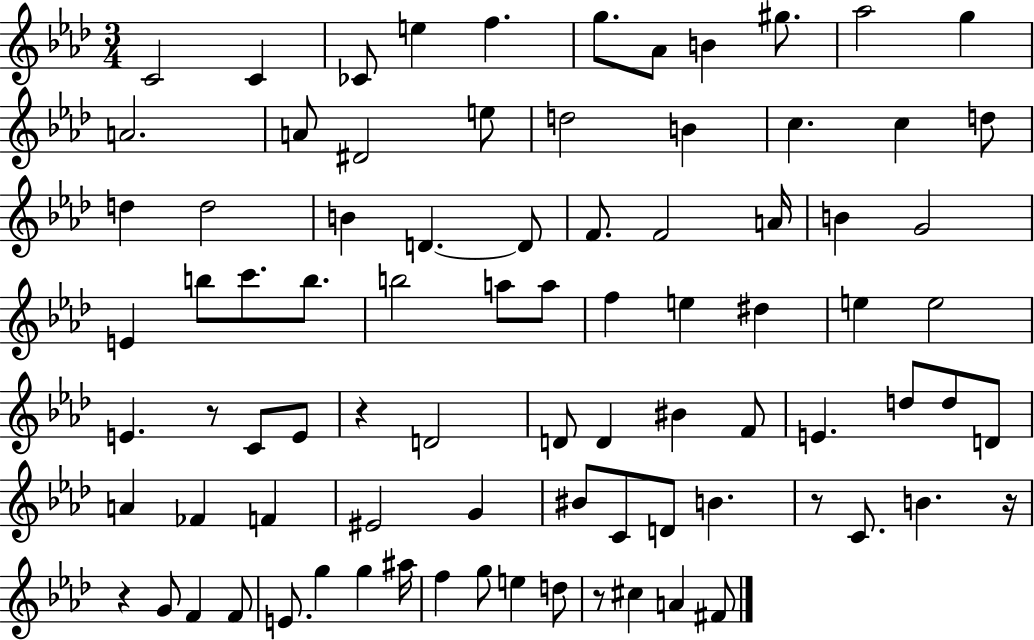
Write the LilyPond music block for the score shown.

{
  \clef treble
  \numericTimeSignature
  \time 3/4
  \key aes \major
  c'2 c'4 | ces'8 e''4 f''4. | g''8. aes'8 b'4 gis''8. | aes''2 g''4 | \break a'2. | a'8 dis'2 e''8 | d''2 b'4 | c''4. c''4 d''8 | \break d''4 d''2 | b'4 d'4.~ d'8 | f'8. f'2 a'16 | b'4 g'2 | \break e'4 b''8 c'''8. b''8. | b''2 a''8 a''8 | f''4 e''4 dis''4 | e''4 e''2 | \break e'4. r8 c'8 e'8 | r4 d'2 | d'8 d'4 bis'4 f'8 | e'4. d''8 d''8 d'8 | \break a'4 fes'4 f'4 | eis'2 g'4 | bis'8 c'8 d'8 b'4. | r8 c'8. b'4. r16 | \break r4 g'8 f'4 f'8 | e'8. g''4 g''4 ais''16 | f''4 g''8 e''4 d''8 | r8 cis''4 a'4 fis'8 | \break \bar "|."
}